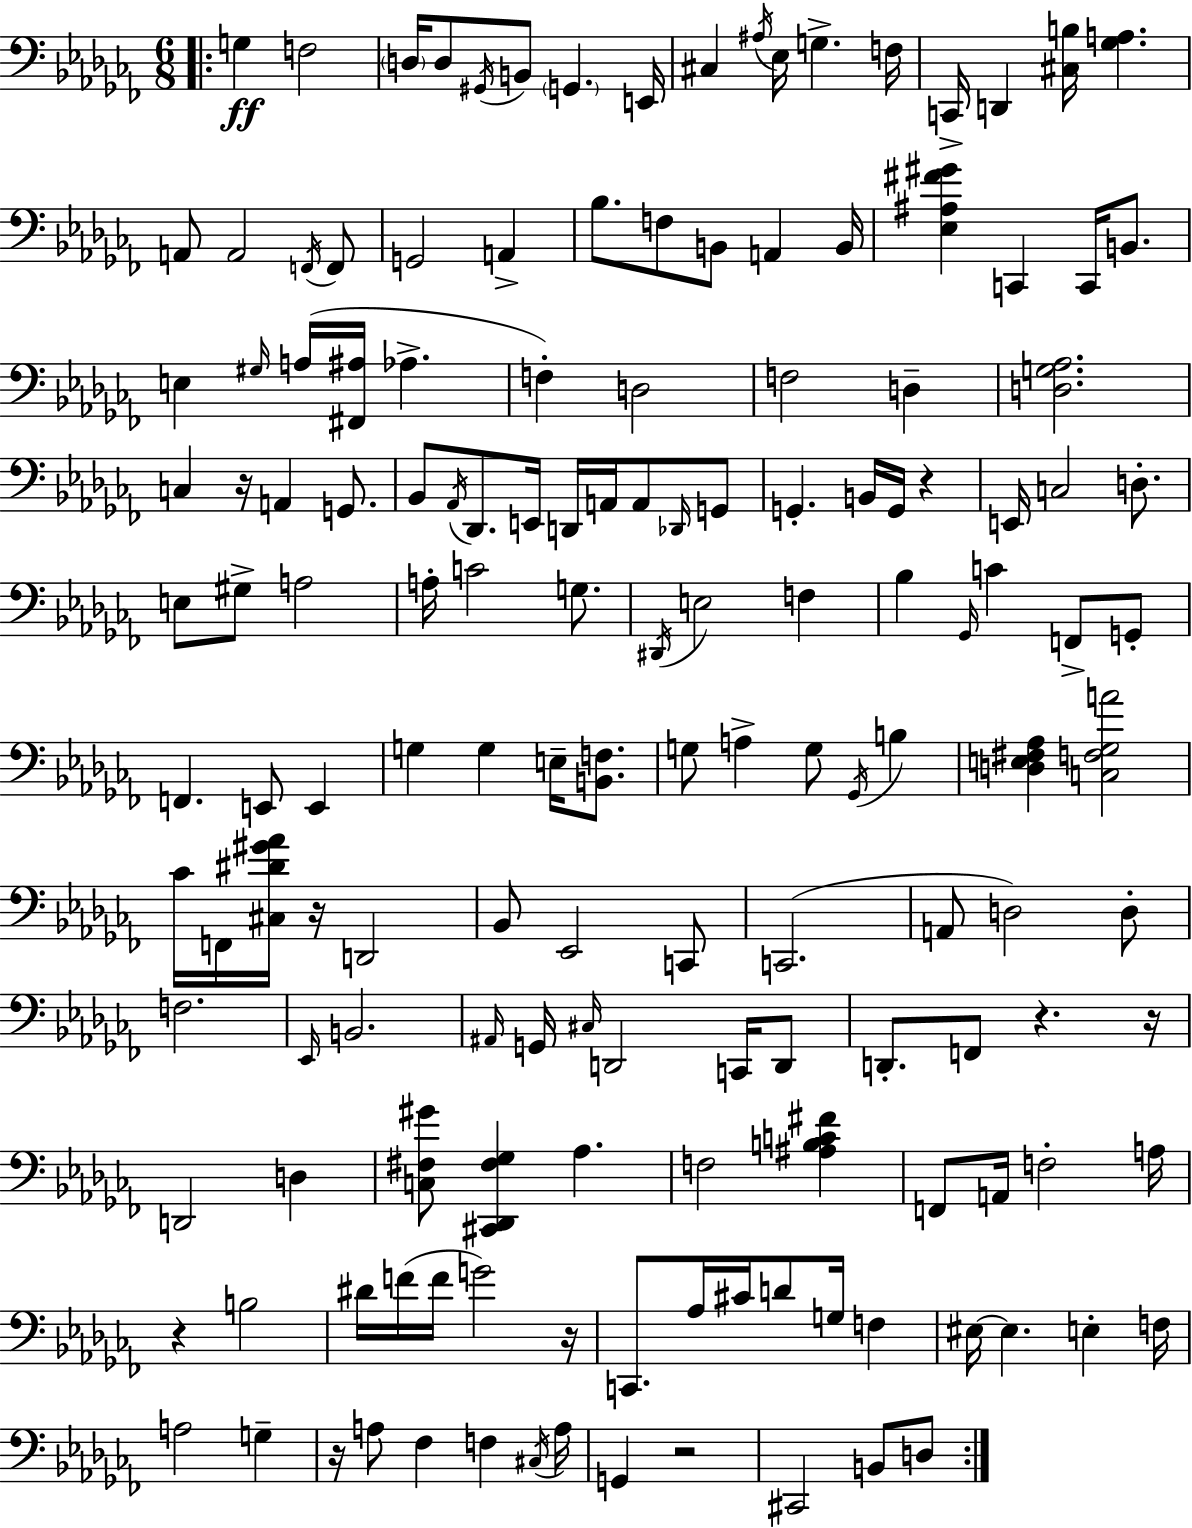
G3/q F3/h D3/s D3/e {G#2/s} B2/e G2/q. E2/s C#3/q {A#3/s} Eb3/s G3/q. F3/s C2/s D2/q [C#3,B3]/s [Gb3,A3]/q. A2/e A2/h {F2/s} F2/e G2/h A2/q Bb3/e. F3/e B2/e A2/q B2/s [Eb3,A#3,F#4,G#4]/q C2/q C2/s B2/e. E3/q {G#3/s} A3/s [F#2,A#3]/s Ab3/q. F3/q D3/h F3/h D3/q [D3,G3,Ab3]/h. C3/q R/s A2/q G2/e. Bb2/e {Ab2/s} Db2/e. E2/s D2/s A2/s A2/e {Db2/s} G2/e G2/q. B2/s G2/s R/q E2/s C3/h D3/e. E3/e G#3/e A3/h A3/s C4/h G3/e. {D#2/s} E3/h F3/q Bb3/q {Gb2/s} C4/q F2/e G2/e F2/q. E2/e E2/q G3/q G3/q E3/s [B2,F3]/e. G3/e A3/q G3/e {Gb2/s} B3/q [D3,E3,F#3,Ab3]/q [C3,F3,Gb3,A4]/h Cb4/s F2/s [C#3,D#4,G#4,Ab4]/s R/s D2/h Bb2/e Eb2/h C2/e C2/h. A2/e D3/h D3/e F3/h. {Eb2/s} B2/h. {A#2/s} G2/s {C#3/s} D2/h C2/s D2/e D2/e. F2/e R/q. R/s D2/h D3/q [C3,F#3,G#4]/e [C#2,Db2,F#3,Gb3]/q Ab3/q. F3/h [A#3,B3,C4,F#4]/q F2/e A2/s F3/h A3/s R/q B3/h D#4/s F4/s F4/s G4/h R/s C2/e. Ab3/s C#4/s D4/e G3/s F3/q E#3/s E#3/q. E3/q F3/s A3/h G3/q R/s A3/e Fb3/q F3/q {C#3/s} A3/s G2/q R/h C#2/h B2/e D3/e